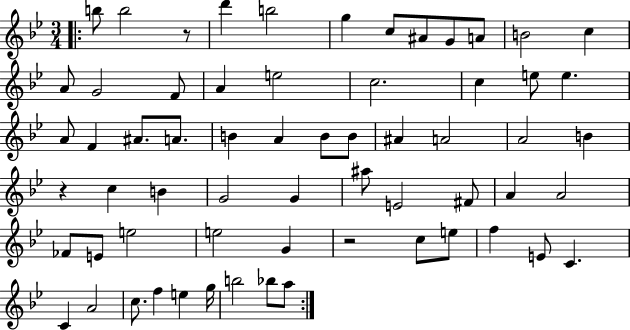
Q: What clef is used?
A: treble